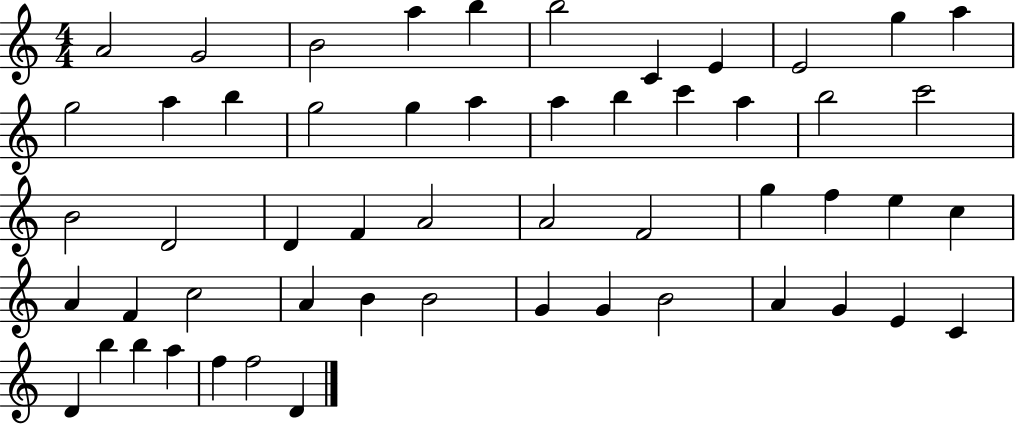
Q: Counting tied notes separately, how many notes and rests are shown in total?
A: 54